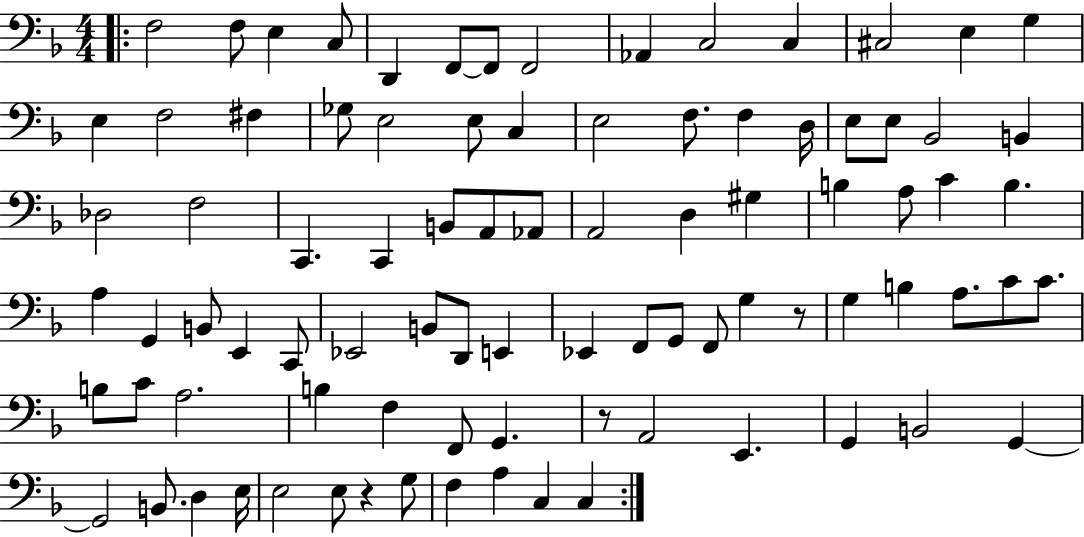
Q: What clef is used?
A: bass